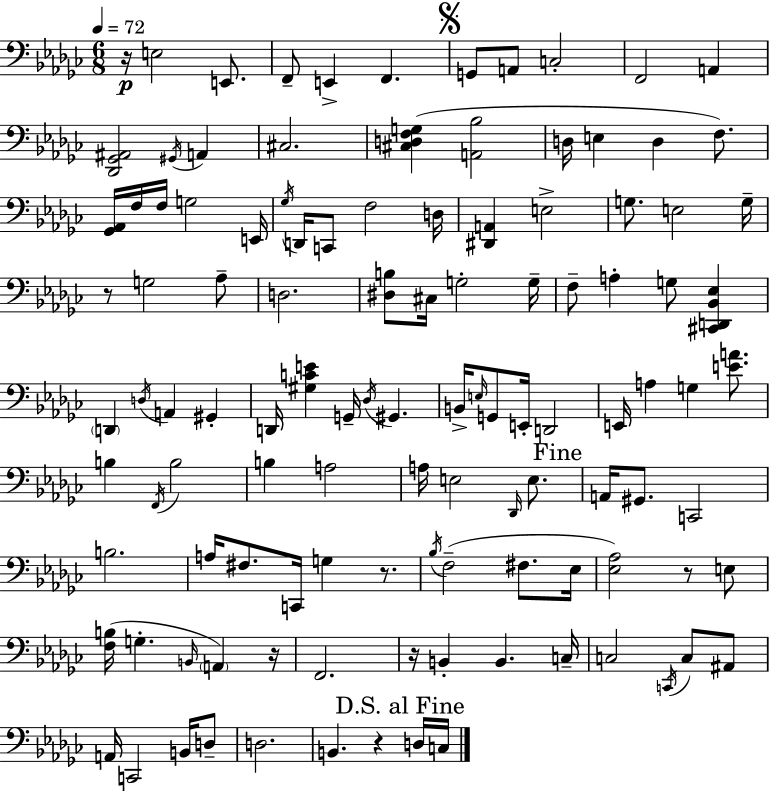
R/s E3/h E2/e. F2/e E2/q F2/q. G2/e A2/e C3/h F2/h A2/q [Db2,Gb2,A#2]/h {G#2/s} A2/q C#3/h. [C#3,D3,F3,G3]/q [A2,Bb3]/h D3/s E3/q D3/q F3/e. [Gb2,Ab2]/s F3/s F3/s G3/h E2/s {Gb3/s} D2/s C2/e F3/h D3/s [D#2,A2]/q E3/h G3/e. E3/h G3/s R/e G3/h Ab3/e D3/h. [D#3,B3]/e C#3/s G3/h G3/s F3/e A3/q G3/e [C#2,D2,Bb2,Eb3]/q D2/q {D3/s} A2/q G#2/q D2/s [G#3,C4,E4]/q G2/s {Db3/s} G#2/q. B2/s {E3/s} G2/e E2/s D2/h E2/s A3/q G3/q [E4,A4]/e. B3/q {F2/s} B3/h B3/q A3/h A3/s E3/h {Db2/s} E3/e. A2/s G#2/e. C2/h B3/h. A3/s F#3/e. C2/s G3/q R/e. {Bb3/s} F3/h F#3/e. Eb3/s [Eb3,Ab3]/h R/e E3/e [F3,B3]/s G3/q. {B2/s} A2/q R/s F2/h. R/s B2/q B2/q. C3/s C3/h {C2/s} C3/e A#2/e A2/s C2/h B2/s D3/e D3/h. B2/q. R/q D3/s C3/s